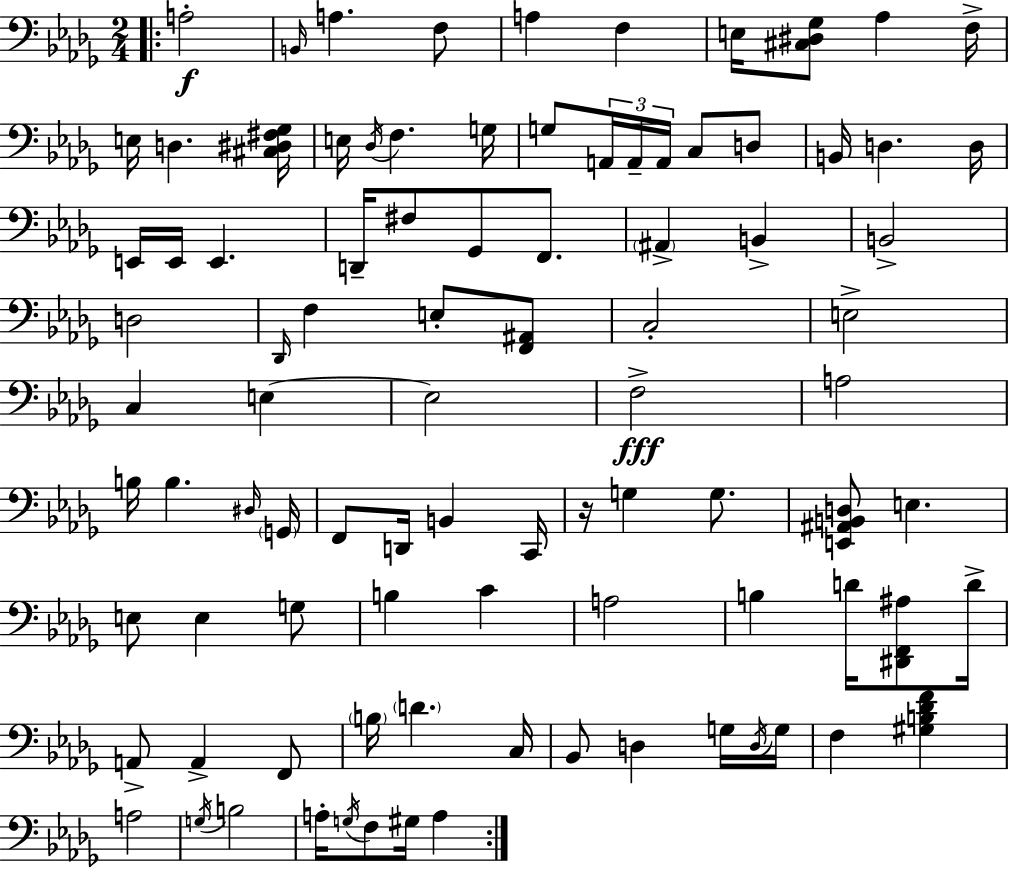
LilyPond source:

{
  \clef bass
  \numericTimeSignature
  \time 2/4
  \key bes \minor
  \repeat volta 2 { \bar ".|:" a2-.\f | \grace { b,16 } a4. f8 | a4 f4 | e16 <cis dis ges>8 aes4 f16-> | \break e16 d4. <cis dis fis ges>16 | e16 \acciaccatura { des16 } f4. g16 | g8 \tuplet 3/2 { a,16 a,16-- a,16 } c8 d8 | b,16 d4. d16 | \break e,16 e,16 e,4. | d,16-- fis8 ges,8 f,8. | \parenthesize ais,4-> b,4-> | b,2-> | \break d2 | \grace { des,16 } f4 e8-. <f, ais,>8 | c2-. | e2-> | \break c4 e4~ | e2 | f2->\fff | a2 | \break b16 b4. \grace { dis16 } \parenthesize g,16 | f,8 d,16 b,4 c,16 | r16 g4 g8. | <e, ais, b, d>8 e4. | \break e8 e4 g8 | b4 c'4 | a2 | b4 d'16 <dis, f, ais>8 d'16-> | \break a,8-> a,4-> f,8 | \parenthesize b16 \parenthesize d'4. c16 | bes,8 d4 g16 \acciaccatura { d16 } g16 | f4 <gis b des' f'>4 | \break a2 | \acciaccatura { g16 } b2 | a16-. \acciaccatura { g16 } f8 gis16 a4 | }
}